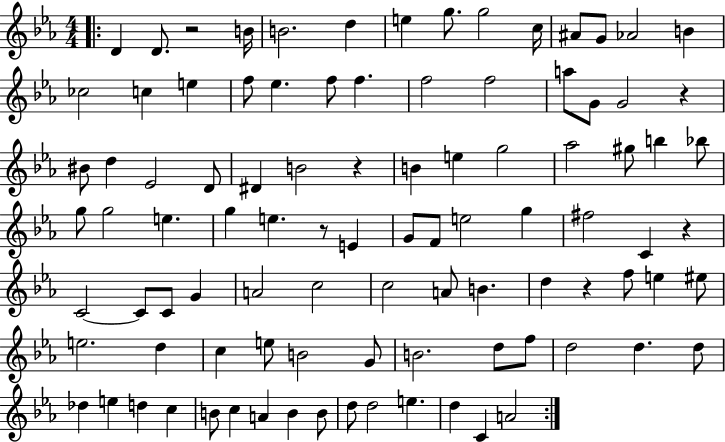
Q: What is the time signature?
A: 4/4